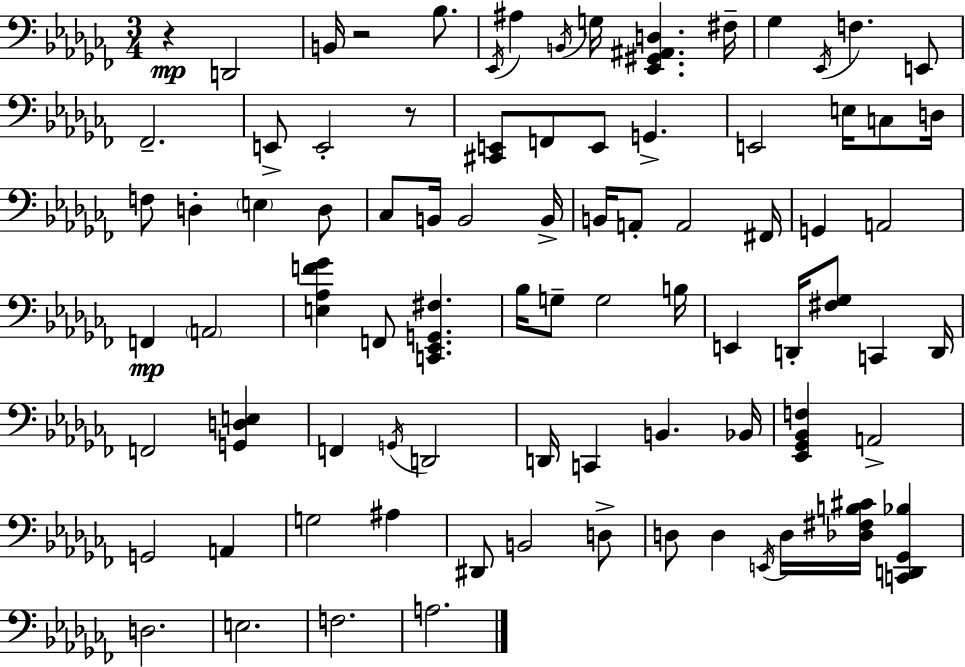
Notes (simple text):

R/q D2/h B2/s R/h Bb3/e. {Eb2/s} A#3/q {B2/s} G3/s [Eb2,G#2,A#2,D3]/q. F#3/s Gb3/q {Eb2/s} F3/q. E2/e Fb2/h. E2/e E2/h R/e [C#2,E2]/e F2/e E2/e G2/q. E2/h E3/s C3/e D3/s F3/e D3/q E3/q D3/e Cb3/e B2/s B2/h B2/s B2/s A2/e A2/h F#2/s G2/q A2/h F2/q A2/h [E3,Ab3,F4,Gb4]/q F2/e [C2,Eb2,G2,F#3]/q. Bb3/s G3/e G3/h B3/s E2/q D2/s [F#3,Gb3]/e C2/q D2/s F2/h [G2,D3,E3]/q F2/q {G2/s} D2/h D2/s C2/q B2/q. Bb2/s [Eb2,Gb2,Bb2,F3]/q A2/h G2/h A2/q G3/h A#3/q D#2/e B2/h D3/e D3/e D3/q {E2/s} D3/s [Db3,F#3,B3,C#4]/s [C2,D2,Gb2,Bb3]/q D3/h. E3/h. F3/h. A3/h.